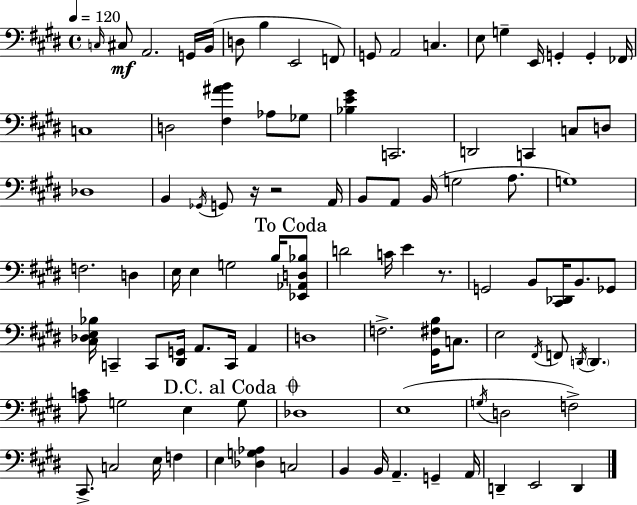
X:1
T:
M:C
L:1/8
Q:1/4=120
K:E clef=bass
{=C,/2} !mf!^C, A,,6 =G,,/2 (B,,/2 | =D, B,2 E,,4 =F,,) | =G,, A,,4 =C,3 | E, !tenuto!=G,2 E,,/2 .=G,,2 .=G,,2 _F,,/2 |
=C,8 | =D,4 [F,^AB]2 _A, _G, | [_B,EG]2 =C,,6 | =D,,4 =C,,2 =C, =D, |
_D,8 | B,,2 {/_G,,/2} =G,, z/2 z4 A,,/2 | B,, A,, (B,,/2 =G,4 A,3/2 | =G,8) |
=F,6 =D,2 | E,/2 E,2 =G,4 B,/2 [_E,,_A,,=D,_B,] "^To Coda"| =D4 =C/2 E2 z3/2 | =G,,4 B,, [C,,_D,,]/2 B,,3/2 _G,, |
[C,_D,E,_B,]/2 !tenuto!=C,,2 =C,, [^D,,=G,,]/2 A,,3/2 =C,,/2 A,,2 | =D,8 | !accent!=F,6 [G,,^F,B,]/2 =C,3/2 | E,4 {/F,,/2} =F,, {/=D,,/2} =D,,3 |
[A,=C] =G,4 E,2 =G, "^D.C. al Coda"| !coda!_D,8 | (E,8 | {/=G,/2} =D,4 !accent!=F,4) |
!accent!C,,3/2 =C,4 E,/2 =F,2 | E,2 [_D,=G,_A,]2 =C,4 | B,,2 B,,/2 !tenuto!A,,3 !tenuto!=G,,2 A,,/2 | !tenuto!=D,,2 E,,4 =D,,2 |]